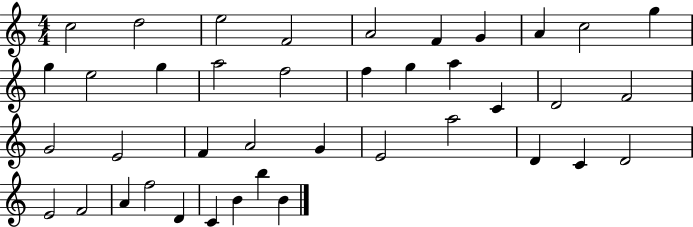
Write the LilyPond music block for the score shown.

{
  \clef treble
  \numericTimeSignature
  \time 4/4
  \key c \major
  c''2 d''2 | e''2 f'2 | a'2 f'4 g'4 | a'4 c''2 g''4 | \break g''4 e''2 g''4 | a''2 f''2 | f''4 g''4 a''4 c'4 | d'2 f'2 | \break g'2 e'2 | f'4 a'2 g'4 | e'2 a''2 | d'4 c'4 d'2 | \break e'2 f'2 | a'4 f''2 d'4 | c'4 b'4 b''4 b'4 | \bar "|."
}